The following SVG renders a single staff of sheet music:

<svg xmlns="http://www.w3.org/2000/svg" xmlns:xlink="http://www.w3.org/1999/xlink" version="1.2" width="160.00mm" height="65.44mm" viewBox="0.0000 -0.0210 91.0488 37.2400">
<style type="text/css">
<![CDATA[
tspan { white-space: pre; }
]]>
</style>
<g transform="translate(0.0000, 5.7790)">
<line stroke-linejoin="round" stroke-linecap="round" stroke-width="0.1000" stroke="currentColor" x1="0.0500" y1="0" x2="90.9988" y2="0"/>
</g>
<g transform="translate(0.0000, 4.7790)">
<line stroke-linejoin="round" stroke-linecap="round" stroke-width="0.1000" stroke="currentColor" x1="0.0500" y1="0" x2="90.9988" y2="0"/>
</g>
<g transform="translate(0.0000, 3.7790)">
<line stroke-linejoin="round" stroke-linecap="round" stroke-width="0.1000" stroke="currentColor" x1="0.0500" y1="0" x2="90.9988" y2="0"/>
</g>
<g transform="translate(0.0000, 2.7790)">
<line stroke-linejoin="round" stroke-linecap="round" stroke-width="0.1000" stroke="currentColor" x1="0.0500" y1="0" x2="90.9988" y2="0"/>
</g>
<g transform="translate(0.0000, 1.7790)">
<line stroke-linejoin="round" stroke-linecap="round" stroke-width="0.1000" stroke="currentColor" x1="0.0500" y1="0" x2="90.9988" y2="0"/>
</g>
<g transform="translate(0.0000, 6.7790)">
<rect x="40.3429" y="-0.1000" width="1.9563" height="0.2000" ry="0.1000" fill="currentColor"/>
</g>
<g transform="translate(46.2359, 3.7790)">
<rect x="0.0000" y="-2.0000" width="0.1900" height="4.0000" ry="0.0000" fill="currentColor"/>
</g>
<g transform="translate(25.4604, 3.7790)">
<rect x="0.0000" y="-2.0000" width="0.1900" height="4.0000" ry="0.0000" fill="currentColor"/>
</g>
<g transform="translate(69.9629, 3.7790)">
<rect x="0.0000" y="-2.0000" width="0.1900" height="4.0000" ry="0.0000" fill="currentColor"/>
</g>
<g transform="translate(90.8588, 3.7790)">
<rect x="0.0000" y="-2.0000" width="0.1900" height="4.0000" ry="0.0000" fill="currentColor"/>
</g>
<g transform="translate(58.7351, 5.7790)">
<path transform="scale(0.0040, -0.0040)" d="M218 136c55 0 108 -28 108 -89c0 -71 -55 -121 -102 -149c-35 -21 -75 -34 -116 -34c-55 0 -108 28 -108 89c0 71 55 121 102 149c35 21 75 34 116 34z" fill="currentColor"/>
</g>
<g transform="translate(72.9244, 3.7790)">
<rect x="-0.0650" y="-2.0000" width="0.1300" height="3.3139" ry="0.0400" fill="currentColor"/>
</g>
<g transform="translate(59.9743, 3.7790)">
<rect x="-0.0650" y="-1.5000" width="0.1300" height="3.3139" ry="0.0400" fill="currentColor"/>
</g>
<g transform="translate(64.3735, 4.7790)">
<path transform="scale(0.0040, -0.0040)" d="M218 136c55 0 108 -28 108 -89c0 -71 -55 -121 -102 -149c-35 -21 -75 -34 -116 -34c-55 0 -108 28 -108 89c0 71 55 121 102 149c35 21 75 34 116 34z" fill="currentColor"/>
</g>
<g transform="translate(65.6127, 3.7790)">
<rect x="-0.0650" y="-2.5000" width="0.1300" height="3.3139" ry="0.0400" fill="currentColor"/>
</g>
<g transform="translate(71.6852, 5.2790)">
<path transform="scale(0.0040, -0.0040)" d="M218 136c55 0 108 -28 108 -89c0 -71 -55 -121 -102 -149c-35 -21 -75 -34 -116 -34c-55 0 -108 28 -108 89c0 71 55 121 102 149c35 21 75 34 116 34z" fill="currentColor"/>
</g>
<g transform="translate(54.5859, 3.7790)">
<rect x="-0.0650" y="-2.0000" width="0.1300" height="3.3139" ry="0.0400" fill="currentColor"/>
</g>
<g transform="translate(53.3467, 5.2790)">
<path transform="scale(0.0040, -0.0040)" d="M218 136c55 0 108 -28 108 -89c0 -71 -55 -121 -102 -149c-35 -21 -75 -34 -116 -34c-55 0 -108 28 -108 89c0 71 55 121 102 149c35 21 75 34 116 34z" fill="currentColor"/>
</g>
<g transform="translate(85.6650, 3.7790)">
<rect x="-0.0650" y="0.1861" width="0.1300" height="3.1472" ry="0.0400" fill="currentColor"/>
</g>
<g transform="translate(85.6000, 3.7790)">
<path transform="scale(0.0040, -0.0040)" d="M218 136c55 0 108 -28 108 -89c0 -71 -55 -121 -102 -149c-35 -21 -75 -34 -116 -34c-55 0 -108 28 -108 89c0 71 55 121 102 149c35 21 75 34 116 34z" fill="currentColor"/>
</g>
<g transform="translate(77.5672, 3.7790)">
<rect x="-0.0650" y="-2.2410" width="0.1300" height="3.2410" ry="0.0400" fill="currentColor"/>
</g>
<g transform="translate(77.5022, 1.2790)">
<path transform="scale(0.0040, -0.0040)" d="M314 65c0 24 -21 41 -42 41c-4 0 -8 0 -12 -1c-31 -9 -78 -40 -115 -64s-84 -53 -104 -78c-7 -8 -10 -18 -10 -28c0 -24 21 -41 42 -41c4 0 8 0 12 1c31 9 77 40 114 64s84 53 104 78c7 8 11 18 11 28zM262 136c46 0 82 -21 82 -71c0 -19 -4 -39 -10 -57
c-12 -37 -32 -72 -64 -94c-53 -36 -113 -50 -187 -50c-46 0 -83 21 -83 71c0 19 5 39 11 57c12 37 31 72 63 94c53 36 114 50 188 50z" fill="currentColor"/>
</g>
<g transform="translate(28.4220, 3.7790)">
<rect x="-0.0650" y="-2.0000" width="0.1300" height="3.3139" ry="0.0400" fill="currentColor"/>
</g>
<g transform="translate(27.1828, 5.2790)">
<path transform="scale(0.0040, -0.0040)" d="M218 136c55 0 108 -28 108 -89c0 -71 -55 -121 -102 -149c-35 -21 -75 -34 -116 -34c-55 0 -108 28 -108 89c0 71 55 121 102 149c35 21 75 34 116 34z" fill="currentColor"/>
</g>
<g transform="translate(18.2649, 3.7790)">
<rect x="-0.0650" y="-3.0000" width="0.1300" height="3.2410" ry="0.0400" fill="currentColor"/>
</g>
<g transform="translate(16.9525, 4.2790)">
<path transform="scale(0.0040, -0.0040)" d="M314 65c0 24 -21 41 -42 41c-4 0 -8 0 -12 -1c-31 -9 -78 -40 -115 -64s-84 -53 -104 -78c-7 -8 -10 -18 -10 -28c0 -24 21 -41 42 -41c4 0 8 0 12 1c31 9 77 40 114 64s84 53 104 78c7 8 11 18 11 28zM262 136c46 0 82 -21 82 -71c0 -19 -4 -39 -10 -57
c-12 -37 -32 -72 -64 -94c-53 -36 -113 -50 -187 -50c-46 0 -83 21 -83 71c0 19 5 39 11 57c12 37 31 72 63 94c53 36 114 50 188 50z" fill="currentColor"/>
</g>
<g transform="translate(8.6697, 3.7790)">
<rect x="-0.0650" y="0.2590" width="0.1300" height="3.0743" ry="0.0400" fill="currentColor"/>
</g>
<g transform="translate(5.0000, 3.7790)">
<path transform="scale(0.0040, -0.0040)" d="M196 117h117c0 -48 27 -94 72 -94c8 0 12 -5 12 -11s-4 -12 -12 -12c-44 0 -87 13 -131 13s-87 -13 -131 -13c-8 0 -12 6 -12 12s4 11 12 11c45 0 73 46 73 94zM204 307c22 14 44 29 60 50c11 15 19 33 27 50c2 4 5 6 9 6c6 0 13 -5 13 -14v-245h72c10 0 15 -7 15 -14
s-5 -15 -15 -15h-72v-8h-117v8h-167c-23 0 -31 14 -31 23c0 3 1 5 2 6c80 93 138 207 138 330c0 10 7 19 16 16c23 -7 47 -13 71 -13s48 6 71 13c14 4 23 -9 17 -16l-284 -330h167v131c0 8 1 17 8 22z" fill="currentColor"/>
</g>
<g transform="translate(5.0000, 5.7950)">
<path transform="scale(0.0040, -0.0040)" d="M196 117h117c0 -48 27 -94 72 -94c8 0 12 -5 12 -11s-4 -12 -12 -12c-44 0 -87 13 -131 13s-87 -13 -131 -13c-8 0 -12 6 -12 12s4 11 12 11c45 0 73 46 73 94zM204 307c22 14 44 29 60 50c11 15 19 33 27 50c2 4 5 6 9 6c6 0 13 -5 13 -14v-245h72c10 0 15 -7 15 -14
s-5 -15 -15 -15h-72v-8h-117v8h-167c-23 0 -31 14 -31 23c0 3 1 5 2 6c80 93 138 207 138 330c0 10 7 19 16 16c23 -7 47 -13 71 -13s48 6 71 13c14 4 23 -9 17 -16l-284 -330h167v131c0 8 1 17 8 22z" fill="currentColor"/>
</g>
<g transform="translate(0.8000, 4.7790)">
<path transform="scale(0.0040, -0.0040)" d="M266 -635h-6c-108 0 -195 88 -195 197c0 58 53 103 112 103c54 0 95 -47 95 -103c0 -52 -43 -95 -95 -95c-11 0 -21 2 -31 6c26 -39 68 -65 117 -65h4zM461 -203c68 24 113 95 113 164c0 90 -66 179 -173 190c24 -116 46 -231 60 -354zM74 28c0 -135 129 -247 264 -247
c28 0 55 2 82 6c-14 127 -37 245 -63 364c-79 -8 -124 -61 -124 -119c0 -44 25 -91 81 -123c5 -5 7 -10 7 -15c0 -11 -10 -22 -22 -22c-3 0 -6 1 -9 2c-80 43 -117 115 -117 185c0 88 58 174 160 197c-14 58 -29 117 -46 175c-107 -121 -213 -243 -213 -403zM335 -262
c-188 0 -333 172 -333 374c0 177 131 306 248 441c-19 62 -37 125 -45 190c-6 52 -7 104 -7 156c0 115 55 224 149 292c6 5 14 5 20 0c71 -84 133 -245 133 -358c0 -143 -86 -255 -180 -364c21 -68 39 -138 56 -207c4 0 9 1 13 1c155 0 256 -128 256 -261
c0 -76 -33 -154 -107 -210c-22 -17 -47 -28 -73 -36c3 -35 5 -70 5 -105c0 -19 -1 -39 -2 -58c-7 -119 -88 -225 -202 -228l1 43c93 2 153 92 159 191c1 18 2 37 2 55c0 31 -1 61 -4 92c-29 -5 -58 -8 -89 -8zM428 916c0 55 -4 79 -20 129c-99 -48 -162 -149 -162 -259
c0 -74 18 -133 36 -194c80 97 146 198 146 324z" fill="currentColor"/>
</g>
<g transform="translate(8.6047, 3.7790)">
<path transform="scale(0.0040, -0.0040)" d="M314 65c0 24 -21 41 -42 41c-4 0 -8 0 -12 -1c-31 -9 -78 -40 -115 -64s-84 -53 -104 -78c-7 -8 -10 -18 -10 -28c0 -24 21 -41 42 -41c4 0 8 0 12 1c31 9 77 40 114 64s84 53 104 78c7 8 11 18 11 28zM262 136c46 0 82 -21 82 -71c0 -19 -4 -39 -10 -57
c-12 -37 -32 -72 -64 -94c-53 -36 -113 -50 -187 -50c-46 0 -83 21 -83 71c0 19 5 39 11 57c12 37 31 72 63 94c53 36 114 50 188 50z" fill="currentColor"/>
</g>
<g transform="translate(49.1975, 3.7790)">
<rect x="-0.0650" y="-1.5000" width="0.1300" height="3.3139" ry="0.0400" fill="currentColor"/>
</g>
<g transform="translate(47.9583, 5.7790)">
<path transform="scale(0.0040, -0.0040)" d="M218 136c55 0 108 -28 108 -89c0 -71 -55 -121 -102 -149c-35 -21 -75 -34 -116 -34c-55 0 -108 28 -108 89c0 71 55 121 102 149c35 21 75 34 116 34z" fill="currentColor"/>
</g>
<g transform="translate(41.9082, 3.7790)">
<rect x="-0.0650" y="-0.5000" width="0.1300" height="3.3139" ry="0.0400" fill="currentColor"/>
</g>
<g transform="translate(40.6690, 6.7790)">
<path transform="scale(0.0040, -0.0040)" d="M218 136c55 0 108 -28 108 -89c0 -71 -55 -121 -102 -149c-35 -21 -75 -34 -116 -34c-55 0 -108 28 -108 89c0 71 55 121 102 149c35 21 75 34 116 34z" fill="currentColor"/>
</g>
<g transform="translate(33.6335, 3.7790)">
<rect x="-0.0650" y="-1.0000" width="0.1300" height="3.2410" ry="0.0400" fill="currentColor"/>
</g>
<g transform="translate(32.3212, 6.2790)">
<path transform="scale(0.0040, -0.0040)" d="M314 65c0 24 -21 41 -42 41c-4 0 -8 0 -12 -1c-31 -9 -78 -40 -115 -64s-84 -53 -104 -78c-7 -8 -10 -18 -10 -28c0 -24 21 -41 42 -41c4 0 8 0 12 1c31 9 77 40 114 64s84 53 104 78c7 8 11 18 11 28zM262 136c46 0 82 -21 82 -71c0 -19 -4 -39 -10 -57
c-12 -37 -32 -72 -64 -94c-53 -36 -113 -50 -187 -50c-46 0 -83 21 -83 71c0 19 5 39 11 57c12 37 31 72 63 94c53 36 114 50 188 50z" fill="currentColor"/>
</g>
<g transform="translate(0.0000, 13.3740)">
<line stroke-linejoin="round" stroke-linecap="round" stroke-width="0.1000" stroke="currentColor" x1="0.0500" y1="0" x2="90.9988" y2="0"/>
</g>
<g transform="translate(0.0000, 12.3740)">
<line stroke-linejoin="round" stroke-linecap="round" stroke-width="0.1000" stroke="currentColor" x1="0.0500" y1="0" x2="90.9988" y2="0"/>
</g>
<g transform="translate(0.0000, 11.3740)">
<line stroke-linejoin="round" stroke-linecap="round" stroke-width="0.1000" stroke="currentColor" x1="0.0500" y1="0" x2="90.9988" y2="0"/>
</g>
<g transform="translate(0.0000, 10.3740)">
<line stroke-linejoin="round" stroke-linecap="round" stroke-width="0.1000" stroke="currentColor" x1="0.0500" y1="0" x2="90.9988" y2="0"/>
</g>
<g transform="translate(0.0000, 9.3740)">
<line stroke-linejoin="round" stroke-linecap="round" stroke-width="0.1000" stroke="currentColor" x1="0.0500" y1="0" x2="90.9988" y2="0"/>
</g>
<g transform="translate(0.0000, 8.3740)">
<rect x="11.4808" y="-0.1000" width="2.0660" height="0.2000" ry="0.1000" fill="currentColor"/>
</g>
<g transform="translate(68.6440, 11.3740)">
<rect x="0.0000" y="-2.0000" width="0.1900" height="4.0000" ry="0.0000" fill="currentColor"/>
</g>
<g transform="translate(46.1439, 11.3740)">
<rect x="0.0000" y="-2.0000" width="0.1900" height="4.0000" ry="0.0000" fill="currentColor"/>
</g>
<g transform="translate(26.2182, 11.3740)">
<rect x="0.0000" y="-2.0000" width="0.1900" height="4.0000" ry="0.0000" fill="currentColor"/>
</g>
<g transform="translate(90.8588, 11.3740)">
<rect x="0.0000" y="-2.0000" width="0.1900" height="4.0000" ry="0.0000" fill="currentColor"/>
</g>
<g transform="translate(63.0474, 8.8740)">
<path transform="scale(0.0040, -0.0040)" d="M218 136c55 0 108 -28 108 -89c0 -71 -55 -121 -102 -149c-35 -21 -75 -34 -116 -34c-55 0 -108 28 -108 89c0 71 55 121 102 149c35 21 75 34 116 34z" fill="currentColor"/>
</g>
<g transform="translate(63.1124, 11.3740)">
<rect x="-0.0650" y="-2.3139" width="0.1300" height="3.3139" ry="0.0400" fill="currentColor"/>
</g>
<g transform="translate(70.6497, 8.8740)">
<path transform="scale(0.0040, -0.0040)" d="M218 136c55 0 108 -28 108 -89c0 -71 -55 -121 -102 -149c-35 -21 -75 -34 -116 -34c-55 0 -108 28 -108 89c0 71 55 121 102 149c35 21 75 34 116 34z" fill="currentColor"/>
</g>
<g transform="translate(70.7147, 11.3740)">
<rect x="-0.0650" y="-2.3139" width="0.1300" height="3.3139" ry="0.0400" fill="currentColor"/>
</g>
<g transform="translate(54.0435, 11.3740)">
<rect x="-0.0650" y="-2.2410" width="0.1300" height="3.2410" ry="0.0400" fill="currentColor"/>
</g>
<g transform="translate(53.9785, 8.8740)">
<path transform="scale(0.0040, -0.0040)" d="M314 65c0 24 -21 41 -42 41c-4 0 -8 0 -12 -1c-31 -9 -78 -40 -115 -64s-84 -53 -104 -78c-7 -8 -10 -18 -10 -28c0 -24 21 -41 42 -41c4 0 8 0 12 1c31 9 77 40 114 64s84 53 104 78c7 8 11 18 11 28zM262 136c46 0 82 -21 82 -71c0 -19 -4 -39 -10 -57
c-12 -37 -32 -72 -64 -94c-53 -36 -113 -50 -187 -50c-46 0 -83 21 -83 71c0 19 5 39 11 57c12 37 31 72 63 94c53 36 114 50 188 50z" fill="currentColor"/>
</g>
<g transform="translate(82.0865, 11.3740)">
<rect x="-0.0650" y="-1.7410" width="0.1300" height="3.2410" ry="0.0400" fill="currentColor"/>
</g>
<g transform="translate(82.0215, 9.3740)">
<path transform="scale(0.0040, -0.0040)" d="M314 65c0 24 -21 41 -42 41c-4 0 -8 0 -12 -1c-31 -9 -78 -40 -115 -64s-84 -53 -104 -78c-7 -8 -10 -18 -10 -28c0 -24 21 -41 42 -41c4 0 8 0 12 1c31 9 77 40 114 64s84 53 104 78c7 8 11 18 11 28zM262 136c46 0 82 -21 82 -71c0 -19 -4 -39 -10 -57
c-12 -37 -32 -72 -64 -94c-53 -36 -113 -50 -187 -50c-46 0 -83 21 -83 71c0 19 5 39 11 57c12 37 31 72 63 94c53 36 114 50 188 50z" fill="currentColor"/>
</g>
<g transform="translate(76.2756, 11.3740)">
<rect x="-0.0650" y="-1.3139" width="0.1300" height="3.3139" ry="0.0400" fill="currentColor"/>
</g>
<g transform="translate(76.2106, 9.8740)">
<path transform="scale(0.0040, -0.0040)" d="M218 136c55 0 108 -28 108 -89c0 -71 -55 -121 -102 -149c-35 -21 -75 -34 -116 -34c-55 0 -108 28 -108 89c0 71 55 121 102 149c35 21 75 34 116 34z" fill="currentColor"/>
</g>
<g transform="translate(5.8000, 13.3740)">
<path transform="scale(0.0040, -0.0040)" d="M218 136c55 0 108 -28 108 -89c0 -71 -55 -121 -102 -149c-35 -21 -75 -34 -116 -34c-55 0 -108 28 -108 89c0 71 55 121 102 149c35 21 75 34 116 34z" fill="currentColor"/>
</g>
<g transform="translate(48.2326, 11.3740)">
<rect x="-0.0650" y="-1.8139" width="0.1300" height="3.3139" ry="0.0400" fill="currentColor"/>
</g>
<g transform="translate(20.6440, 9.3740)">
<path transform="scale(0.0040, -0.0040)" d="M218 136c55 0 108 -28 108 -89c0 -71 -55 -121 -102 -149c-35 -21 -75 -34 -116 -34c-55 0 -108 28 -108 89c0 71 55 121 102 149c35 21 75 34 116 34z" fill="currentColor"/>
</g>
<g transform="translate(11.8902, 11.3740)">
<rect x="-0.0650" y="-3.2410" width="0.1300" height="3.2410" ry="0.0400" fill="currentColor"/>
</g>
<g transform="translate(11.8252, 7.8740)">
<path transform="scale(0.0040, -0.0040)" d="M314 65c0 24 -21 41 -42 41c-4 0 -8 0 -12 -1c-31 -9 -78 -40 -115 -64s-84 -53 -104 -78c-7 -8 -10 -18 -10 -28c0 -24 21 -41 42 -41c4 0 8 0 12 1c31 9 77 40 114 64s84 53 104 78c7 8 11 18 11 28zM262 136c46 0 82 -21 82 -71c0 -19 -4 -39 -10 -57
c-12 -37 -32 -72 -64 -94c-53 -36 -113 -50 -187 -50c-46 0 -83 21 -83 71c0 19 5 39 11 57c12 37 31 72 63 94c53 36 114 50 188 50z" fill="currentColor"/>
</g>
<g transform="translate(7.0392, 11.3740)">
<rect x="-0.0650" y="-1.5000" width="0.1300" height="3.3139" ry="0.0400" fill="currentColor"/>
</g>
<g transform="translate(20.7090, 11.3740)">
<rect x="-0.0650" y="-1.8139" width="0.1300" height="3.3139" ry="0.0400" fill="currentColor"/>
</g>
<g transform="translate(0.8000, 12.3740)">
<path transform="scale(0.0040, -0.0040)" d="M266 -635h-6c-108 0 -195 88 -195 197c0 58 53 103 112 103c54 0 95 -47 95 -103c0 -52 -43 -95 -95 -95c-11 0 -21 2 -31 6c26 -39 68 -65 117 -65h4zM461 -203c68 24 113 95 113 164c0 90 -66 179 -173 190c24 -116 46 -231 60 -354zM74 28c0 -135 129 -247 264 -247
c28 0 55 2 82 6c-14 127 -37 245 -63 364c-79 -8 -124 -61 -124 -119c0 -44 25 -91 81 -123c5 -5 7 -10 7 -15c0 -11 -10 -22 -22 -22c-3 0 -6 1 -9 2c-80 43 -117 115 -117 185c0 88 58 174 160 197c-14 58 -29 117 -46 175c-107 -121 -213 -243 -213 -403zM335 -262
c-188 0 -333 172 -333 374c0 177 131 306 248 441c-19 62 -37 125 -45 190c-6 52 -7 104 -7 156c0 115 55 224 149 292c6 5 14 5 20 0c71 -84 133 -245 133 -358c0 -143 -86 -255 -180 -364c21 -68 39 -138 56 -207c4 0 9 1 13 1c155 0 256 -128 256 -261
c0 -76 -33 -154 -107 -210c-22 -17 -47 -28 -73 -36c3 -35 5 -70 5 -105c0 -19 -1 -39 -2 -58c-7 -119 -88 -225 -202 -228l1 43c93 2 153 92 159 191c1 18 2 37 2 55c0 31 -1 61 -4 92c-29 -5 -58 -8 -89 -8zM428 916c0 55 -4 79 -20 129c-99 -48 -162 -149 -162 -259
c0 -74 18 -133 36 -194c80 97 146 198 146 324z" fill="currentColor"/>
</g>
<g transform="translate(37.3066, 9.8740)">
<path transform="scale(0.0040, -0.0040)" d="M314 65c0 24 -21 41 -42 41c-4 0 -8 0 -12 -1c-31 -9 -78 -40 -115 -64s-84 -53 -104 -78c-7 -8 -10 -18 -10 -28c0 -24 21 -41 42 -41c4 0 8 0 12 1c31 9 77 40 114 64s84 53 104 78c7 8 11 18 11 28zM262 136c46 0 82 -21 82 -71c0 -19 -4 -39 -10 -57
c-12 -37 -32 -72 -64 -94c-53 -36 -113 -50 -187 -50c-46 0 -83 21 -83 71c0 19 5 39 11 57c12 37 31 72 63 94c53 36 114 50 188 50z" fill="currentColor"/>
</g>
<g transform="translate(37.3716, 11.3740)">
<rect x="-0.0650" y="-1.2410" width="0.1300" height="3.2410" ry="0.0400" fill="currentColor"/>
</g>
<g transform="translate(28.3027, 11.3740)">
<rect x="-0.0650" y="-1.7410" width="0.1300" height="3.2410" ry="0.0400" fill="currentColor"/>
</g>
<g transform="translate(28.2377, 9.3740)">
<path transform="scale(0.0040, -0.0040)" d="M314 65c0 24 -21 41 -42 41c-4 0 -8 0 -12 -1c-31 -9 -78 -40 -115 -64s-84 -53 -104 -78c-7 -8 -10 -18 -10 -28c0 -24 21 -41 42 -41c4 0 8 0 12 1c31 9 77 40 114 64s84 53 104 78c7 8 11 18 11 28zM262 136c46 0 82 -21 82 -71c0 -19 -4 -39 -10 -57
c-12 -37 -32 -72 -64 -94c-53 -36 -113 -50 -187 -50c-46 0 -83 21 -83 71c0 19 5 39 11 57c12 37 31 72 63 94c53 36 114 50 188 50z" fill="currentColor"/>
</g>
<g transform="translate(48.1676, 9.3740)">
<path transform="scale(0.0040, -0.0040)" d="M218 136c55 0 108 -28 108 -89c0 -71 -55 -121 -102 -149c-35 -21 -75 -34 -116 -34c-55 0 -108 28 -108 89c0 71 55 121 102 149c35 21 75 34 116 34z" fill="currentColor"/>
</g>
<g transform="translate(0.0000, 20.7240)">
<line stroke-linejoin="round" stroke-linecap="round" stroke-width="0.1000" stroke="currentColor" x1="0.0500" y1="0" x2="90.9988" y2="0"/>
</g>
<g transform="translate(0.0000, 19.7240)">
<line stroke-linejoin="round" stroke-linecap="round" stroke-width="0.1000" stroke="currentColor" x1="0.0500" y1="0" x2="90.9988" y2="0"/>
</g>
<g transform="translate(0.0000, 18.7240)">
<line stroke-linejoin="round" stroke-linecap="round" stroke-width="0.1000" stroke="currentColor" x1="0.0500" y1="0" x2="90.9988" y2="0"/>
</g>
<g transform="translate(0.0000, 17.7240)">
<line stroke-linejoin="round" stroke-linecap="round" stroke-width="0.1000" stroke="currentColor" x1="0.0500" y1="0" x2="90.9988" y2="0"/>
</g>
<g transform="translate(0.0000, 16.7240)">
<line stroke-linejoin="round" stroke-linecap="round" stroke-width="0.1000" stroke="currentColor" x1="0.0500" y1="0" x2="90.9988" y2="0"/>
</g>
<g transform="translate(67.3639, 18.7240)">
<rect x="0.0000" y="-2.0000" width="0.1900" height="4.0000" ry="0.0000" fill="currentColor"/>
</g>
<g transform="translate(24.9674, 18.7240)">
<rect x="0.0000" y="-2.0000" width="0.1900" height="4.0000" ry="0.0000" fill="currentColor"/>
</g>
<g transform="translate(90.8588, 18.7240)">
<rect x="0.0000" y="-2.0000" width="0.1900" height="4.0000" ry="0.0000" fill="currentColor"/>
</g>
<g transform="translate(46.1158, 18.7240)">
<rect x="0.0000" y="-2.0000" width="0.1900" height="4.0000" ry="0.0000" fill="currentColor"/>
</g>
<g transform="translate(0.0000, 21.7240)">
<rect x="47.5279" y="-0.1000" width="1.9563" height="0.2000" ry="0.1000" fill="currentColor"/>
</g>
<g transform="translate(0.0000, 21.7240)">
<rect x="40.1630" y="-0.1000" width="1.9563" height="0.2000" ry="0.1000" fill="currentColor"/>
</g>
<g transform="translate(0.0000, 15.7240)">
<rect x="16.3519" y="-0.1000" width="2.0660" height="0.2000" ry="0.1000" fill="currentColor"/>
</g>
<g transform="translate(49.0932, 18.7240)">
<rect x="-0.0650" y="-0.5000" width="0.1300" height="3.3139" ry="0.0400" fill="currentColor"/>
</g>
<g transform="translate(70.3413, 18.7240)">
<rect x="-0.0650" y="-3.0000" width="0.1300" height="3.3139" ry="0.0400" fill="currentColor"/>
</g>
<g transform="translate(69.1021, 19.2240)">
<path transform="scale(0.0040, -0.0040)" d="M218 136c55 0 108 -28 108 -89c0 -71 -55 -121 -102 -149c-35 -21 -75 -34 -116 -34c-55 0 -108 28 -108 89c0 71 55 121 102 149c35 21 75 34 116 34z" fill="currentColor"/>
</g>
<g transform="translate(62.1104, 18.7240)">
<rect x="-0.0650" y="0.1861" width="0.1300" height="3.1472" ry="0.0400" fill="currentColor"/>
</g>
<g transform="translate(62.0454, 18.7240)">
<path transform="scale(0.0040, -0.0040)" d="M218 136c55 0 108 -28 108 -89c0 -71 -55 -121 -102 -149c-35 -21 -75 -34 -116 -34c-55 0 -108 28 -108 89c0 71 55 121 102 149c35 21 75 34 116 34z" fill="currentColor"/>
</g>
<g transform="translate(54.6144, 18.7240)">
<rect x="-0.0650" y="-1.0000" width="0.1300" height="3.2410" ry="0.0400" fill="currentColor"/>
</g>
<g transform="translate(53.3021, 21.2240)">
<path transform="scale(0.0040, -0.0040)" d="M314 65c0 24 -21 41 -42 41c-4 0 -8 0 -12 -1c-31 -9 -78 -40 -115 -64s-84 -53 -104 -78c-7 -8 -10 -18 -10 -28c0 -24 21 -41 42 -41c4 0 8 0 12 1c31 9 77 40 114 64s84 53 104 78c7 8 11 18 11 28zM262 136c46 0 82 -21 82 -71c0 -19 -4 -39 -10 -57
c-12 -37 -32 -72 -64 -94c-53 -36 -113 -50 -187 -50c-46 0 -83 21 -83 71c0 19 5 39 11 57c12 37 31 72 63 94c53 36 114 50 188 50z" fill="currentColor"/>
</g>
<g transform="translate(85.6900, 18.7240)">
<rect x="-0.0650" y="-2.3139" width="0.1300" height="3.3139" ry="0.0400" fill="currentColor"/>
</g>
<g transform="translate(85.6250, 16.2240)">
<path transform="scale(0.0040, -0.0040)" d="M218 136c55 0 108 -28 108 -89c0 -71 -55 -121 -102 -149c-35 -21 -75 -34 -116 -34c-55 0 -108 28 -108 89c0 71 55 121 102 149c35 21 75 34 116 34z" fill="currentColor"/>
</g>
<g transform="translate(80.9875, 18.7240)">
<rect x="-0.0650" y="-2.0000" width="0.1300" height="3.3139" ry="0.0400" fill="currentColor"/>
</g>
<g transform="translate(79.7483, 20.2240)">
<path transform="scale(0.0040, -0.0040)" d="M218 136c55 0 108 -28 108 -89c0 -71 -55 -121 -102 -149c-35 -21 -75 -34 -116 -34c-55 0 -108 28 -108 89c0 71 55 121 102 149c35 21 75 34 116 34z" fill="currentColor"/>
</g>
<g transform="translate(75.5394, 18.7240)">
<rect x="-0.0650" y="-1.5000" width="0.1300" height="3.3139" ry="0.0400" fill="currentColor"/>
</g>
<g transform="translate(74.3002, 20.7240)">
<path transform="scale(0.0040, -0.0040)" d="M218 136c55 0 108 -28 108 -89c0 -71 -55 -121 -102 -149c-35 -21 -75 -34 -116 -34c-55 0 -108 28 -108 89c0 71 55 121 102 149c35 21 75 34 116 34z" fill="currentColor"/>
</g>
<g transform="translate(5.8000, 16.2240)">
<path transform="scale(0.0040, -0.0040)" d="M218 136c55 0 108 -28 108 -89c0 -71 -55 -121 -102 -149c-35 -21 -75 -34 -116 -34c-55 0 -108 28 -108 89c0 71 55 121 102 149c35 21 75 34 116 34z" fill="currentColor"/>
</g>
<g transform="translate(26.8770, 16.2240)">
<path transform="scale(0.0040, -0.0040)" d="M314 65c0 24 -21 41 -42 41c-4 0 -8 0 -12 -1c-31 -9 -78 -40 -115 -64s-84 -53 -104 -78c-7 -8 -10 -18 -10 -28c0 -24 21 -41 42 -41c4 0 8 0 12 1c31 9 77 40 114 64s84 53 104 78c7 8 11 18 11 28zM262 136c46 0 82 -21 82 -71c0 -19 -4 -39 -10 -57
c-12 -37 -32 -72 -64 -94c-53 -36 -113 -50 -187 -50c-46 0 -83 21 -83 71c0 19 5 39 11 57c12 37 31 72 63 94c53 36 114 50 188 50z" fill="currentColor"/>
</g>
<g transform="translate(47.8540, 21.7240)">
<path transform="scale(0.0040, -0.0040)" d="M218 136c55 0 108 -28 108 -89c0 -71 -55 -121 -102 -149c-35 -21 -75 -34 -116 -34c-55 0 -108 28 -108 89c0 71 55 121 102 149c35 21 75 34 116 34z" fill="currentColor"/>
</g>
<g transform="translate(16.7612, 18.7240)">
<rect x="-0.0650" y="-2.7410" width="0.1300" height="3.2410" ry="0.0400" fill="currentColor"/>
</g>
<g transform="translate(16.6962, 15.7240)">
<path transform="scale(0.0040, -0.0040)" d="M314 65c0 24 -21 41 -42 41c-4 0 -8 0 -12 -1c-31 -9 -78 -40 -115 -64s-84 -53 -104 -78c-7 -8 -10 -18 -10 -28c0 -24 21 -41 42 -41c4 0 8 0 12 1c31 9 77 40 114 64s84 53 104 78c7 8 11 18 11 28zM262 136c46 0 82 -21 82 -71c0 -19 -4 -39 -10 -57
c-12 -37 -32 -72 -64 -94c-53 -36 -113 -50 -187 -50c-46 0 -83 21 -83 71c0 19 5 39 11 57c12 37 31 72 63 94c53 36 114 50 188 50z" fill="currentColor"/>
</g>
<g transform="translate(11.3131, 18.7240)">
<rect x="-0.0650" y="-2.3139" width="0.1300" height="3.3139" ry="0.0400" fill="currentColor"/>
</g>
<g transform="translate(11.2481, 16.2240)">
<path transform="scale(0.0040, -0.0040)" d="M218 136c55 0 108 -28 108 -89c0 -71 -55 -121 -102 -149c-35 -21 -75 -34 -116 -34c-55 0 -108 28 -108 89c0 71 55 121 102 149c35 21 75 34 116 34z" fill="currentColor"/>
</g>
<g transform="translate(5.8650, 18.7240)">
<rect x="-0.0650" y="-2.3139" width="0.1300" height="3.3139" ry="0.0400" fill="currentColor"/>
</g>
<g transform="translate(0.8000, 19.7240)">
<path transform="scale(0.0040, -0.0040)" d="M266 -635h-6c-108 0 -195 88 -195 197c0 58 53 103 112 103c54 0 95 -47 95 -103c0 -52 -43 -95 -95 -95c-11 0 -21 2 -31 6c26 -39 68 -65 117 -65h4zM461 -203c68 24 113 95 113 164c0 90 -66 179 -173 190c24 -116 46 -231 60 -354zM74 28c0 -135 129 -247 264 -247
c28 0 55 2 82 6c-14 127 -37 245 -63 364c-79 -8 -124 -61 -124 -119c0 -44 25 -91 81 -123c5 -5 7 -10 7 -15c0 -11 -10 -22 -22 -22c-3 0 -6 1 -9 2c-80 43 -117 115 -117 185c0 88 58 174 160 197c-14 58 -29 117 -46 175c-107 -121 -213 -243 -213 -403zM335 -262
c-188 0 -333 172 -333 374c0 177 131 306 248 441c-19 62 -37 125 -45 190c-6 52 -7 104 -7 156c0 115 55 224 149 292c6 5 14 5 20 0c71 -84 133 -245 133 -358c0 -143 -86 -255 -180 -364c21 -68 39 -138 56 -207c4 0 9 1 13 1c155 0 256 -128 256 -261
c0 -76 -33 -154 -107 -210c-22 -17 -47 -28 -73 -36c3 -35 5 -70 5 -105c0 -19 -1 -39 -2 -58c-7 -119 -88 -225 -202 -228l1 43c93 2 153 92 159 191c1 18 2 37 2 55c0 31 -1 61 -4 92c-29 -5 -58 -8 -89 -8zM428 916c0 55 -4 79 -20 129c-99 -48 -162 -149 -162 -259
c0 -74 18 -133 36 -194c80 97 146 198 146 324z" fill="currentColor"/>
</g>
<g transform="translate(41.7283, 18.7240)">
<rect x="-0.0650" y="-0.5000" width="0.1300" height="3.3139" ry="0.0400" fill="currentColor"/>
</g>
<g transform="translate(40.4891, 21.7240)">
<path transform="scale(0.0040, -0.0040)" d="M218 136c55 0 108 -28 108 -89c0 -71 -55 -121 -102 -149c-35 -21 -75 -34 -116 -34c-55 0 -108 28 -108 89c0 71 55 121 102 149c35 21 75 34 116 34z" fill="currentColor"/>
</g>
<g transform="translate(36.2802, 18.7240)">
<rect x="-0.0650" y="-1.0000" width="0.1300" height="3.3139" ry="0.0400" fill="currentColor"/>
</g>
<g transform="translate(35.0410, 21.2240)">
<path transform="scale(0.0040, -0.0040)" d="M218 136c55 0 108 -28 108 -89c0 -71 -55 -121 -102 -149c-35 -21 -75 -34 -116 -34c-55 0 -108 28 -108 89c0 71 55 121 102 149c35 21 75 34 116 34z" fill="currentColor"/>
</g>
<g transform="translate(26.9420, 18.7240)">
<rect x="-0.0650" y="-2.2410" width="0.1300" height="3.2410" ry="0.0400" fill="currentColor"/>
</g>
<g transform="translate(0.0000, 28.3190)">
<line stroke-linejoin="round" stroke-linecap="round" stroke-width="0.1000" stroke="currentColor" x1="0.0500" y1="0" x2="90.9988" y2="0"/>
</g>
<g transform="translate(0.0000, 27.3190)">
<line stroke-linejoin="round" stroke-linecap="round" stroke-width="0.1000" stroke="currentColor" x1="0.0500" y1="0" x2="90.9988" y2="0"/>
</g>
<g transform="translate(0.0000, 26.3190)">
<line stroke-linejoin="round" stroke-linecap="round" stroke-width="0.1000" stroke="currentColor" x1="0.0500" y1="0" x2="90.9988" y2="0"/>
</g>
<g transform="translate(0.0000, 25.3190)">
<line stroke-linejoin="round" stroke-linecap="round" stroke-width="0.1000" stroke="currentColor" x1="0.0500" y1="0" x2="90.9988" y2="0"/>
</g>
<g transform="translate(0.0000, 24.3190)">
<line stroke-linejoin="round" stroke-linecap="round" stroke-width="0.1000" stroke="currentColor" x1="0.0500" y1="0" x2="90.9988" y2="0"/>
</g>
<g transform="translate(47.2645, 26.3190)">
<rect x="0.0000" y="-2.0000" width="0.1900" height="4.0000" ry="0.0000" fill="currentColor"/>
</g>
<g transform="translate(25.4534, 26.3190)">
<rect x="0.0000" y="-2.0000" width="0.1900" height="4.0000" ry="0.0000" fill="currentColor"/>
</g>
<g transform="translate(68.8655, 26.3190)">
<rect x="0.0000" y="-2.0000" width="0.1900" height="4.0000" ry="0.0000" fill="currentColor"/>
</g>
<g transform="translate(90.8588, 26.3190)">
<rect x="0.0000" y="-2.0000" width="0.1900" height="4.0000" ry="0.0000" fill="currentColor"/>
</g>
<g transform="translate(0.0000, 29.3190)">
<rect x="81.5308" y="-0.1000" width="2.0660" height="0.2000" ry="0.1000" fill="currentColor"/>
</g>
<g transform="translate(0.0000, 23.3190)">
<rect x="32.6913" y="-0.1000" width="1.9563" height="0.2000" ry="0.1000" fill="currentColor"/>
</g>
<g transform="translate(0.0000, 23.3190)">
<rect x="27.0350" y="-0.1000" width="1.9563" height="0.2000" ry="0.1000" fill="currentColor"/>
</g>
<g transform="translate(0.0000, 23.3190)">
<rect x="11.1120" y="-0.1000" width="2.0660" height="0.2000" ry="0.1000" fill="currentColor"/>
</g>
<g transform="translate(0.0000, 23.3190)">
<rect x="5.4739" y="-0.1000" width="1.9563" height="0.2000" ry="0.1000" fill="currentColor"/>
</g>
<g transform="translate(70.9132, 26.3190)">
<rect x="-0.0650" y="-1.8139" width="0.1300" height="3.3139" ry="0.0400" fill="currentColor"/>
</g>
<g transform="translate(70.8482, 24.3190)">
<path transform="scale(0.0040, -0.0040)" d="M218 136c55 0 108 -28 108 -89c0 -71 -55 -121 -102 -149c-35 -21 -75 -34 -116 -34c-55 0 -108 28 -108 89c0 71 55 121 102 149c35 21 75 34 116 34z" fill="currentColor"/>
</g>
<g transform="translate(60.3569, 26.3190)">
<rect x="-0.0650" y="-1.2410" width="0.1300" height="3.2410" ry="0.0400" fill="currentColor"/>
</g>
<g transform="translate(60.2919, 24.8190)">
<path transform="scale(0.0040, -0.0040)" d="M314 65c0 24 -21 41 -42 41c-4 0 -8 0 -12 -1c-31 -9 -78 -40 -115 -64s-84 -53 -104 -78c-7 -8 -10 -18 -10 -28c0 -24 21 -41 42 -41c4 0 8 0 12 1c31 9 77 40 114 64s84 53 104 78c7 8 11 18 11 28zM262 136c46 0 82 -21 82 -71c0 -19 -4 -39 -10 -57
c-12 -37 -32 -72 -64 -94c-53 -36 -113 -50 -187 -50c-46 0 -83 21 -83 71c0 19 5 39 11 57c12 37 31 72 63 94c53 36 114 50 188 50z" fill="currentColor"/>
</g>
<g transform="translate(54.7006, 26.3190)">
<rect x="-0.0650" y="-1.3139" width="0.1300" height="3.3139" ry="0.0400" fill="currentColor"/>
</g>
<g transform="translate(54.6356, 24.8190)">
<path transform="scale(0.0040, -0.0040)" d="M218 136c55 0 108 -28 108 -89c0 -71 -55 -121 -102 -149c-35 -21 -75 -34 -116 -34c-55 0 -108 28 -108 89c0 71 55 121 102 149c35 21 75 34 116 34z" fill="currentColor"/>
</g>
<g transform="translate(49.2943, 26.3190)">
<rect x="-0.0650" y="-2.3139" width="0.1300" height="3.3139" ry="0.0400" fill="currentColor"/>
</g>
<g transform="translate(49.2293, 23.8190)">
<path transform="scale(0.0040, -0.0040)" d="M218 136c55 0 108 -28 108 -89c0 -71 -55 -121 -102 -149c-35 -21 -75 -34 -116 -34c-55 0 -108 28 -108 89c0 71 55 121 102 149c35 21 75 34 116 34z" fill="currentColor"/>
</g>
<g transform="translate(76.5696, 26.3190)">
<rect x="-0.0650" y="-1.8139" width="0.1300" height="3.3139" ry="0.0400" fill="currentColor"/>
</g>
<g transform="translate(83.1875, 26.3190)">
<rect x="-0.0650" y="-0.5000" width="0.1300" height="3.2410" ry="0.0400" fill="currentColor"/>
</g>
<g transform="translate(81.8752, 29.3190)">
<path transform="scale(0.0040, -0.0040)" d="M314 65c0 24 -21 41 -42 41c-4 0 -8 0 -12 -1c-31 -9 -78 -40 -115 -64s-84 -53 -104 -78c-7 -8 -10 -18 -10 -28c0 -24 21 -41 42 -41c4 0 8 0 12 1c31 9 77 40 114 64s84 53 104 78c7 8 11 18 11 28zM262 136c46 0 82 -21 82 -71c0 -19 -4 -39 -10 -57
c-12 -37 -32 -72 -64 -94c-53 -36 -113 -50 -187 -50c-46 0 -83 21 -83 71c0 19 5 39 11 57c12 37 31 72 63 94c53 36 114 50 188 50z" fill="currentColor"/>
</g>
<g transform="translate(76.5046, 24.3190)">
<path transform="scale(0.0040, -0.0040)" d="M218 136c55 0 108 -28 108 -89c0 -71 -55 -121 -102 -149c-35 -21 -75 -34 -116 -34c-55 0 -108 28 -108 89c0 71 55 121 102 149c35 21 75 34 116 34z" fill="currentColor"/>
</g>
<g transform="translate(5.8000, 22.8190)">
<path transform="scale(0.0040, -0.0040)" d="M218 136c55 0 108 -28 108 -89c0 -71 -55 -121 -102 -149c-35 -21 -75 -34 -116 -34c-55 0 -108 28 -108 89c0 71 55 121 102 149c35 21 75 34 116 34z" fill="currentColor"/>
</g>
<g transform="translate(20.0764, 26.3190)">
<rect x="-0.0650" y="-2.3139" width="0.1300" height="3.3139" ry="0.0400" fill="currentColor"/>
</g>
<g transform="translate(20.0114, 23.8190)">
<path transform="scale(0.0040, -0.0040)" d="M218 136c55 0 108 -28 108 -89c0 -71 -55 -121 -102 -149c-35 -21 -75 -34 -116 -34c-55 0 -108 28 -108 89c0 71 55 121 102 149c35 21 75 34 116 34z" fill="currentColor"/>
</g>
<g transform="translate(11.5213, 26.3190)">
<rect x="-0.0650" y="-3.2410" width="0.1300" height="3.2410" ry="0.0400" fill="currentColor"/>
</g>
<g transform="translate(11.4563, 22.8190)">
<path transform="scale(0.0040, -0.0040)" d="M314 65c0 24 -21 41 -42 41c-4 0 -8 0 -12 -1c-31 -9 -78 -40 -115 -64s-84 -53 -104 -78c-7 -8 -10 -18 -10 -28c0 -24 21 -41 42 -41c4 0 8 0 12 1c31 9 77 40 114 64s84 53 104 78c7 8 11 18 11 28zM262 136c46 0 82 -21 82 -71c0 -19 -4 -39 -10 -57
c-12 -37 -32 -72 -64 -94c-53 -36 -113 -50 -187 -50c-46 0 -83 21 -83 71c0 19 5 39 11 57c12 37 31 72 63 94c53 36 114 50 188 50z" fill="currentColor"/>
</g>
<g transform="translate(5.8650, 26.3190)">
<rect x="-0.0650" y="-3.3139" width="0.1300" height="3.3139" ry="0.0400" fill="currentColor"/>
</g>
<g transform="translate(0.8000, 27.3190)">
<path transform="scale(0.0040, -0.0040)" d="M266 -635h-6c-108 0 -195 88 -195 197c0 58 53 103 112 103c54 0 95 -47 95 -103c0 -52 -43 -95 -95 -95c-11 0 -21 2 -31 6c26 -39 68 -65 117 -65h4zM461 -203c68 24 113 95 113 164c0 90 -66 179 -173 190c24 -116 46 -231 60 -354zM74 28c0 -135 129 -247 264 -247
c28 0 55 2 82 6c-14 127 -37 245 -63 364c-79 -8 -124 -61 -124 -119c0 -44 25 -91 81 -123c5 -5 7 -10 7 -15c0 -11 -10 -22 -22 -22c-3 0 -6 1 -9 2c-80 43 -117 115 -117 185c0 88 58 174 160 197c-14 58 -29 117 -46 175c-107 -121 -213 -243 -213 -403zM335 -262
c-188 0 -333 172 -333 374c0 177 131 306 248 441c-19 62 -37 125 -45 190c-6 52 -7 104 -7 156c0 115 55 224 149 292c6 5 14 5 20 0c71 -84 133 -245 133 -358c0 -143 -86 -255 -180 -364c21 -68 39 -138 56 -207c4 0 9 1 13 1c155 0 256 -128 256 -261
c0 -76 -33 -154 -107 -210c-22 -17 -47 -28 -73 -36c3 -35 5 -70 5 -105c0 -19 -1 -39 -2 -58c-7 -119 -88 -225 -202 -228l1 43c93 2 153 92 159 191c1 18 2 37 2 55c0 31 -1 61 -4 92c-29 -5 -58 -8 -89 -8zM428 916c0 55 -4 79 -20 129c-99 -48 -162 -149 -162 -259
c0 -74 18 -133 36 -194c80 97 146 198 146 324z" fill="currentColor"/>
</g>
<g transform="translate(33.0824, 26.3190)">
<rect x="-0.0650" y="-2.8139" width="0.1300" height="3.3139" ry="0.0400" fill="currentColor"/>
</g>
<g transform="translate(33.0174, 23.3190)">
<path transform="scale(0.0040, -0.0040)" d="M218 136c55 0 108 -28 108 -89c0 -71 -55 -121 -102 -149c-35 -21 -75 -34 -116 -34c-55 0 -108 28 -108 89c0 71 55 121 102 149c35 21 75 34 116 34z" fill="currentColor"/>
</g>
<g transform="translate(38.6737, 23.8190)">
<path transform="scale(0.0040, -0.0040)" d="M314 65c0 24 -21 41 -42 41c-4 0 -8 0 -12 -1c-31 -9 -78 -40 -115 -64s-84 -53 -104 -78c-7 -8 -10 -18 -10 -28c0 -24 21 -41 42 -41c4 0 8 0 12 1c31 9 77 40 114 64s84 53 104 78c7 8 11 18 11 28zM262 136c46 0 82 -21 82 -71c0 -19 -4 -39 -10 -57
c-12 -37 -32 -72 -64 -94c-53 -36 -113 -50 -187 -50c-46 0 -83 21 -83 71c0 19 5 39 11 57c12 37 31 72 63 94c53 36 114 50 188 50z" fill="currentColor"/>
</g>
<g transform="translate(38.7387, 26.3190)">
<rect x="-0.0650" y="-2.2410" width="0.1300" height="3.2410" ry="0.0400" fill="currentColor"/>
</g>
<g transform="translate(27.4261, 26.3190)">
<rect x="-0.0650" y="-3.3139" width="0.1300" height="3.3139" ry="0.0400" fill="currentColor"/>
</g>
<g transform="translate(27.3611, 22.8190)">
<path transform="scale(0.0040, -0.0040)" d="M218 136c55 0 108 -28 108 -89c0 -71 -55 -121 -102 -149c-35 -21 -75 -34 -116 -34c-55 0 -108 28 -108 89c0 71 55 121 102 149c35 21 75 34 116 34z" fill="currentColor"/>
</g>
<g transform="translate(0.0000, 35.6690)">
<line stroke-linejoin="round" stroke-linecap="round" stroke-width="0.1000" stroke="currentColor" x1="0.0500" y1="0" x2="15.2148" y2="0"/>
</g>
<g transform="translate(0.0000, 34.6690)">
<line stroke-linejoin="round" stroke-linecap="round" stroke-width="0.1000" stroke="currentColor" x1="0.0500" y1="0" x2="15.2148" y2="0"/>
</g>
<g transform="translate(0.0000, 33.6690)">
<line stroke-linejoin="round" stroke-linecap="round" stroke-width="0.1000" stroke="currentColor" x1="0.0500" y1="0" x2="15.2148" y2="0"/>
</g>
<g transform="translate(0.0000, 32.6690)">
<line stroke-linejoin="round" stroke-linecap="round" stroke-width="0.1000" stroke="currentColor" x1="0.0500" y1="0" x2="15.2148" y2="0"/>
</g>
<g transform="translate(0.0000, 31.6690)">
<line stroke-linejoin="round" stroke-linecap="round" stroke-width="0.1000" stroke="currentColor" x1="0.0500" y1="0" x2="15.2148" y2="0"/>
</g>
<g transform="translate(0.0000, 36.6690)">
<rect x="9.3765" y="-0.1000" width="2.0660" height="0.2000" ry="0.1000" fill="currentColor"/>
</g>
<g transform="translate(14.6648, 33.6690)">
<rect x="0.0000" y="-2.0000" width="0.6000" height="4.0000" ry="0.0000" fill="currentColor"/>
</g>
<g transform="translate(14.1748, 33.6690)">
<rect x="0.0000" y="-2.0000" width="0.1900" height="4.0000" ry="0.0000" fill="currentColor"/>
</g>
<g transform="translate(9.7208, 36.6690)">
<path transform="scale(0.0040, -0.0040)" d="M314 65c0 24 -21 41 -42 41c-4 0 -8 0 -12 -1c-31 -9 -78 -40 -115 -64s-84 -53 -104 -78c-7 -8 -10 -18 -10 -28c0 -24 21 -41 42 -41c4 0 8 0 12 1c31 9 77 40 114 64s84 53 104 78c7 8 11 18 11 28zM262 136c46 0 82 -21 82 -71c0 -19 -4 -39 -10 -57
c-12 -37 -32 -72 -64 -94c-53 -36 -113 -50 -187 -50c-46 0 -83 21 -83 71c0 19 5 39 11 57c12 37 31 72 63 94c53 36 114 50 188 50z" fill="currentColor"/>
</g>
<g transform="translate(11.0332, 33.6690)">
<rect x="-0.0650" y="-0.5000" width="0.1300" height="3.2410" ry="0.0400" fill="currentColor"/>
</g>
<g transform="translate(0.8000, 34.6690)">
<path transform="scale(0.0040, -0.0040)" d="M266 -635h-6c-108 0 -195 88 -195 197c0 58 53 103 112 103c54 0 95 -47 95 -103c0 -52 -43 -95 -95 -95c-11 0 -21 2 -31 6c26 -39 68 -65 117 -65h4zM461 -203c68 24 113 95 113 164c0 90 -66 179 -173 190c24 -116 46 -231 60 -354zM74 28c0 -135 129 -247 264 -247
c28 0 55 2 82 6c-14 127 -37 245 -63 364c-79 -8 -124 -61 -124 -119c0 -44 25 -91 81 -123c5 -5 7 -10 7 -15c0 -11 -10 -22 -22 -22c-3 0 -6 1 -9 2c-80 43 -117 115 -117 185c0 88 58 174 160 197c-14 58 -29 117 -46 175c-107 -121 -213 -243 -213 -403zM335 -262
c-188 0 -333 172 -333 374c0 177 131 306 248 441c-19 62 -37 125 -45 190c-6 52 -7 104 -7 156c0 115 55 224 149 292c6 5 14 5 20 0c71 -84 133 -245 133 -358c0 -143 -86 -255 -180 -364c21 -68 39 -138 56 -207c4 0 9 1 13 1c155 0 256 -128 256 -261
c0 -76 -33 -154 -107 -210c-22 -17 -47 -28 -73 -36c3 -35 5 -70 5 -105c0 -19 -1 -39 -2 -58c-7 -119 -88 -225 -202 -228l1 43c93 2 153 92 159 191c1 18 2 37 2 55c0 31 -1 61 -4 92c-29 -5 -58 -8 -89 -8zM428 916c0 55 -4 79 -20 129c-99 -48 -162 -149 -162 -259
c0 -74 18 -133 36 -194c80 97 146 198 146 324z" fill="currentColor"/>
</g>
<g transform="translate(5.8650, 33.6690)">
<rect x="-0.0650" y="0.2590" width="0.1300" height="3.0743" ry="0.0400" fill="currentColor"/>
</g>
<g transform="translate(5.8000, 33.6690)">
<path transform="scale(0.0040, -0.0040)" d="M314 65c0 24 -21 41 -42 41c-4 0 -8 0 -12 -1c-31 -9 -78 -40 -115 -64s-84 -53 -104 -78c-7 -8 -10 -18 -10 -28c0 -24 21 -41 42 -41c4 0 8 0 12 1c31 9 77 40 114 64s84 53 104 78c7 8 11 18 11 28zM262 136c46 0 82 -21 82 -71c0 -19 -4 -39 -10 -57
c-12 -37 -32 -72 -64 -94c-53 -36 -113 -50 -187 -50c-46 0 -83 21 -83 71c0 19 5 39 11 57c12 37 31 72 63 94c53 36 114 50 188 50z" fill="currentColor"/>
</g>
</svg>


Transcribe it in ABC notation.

X:1
T:
M:4/4
L:1/8
K:C
B4 A4 | F2 D4 C2 | E2 F2 E2 G2 | F2 g4 B2 |
E2 b4 f2 | f4 e4 | f2 g4 g2 | g2 e2 f4 |
g2 g2 a4 | g4 D2 C2 | C2 D4 B2 | A2 E2 F2 g2 |
b2 b4 g2 | b2 a2 g4 | g2 e2 e4 | f2 f2 C4 |
B4 C4 |]